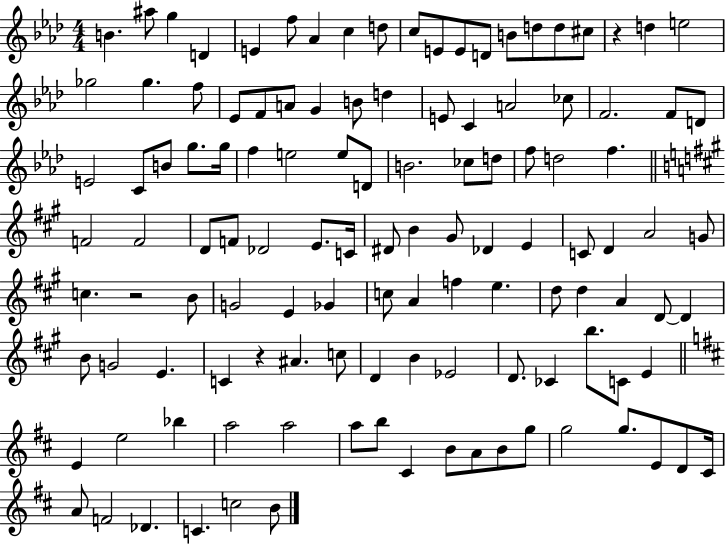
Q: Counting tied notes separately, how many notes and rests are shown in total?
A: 120